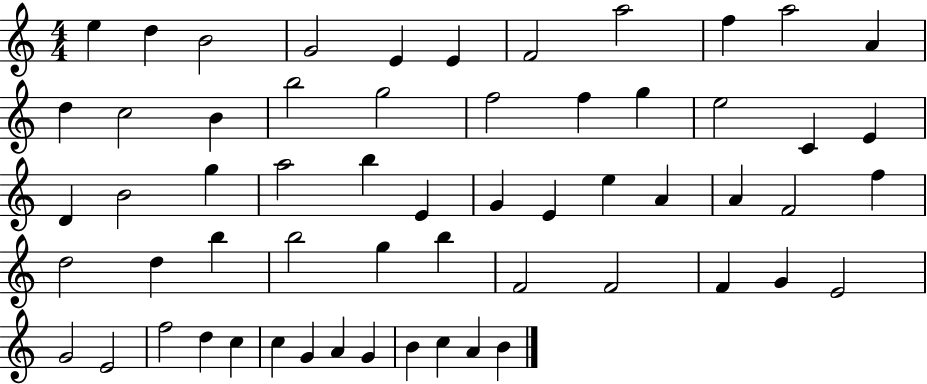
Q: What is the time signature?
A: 4/4